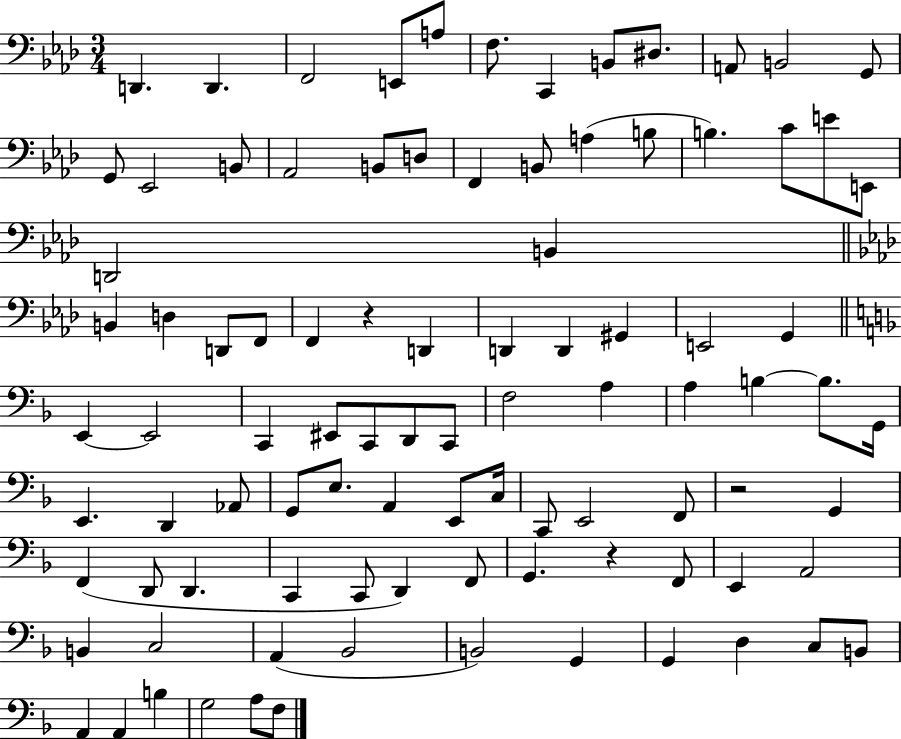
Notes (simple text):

D2/q. D2/q. F2/h E2/e A3/e F3/e. C2/q B2/e D#3/e. A2/e B2/h G2/e G2/e Eb2/h B2/e Ab2/h B2/e D3/e F2/q B2/e A3/q B3/e B3/q. C4/e E4/e E2/e D2/h B2/q B2/q D3/q D2/e F2/e F2/q R/q D2/q D2/q D2/q G#2/q E2/h G2/q E2/q E2/h C2/q E#2/e C2/e D2/e C2/e F3/h A3/q A3/q B3/q B3/e. G2/s E2/q. D2/q Ab2/e G2/e E3/e. A2/q E2/e C3/s C2/e E2/h F2/e R/h G2/q F2/q D2/e D2/q. C2/q C2/e D2/q F2/e G2/q. R/q F2/e E2/q A2/h B2/q C3/h A2/q Bb2/h B2/h G2/q G2/q D3/q C3/e B2/e A2/q A2/q B3/q G3/h A3/e F3/e